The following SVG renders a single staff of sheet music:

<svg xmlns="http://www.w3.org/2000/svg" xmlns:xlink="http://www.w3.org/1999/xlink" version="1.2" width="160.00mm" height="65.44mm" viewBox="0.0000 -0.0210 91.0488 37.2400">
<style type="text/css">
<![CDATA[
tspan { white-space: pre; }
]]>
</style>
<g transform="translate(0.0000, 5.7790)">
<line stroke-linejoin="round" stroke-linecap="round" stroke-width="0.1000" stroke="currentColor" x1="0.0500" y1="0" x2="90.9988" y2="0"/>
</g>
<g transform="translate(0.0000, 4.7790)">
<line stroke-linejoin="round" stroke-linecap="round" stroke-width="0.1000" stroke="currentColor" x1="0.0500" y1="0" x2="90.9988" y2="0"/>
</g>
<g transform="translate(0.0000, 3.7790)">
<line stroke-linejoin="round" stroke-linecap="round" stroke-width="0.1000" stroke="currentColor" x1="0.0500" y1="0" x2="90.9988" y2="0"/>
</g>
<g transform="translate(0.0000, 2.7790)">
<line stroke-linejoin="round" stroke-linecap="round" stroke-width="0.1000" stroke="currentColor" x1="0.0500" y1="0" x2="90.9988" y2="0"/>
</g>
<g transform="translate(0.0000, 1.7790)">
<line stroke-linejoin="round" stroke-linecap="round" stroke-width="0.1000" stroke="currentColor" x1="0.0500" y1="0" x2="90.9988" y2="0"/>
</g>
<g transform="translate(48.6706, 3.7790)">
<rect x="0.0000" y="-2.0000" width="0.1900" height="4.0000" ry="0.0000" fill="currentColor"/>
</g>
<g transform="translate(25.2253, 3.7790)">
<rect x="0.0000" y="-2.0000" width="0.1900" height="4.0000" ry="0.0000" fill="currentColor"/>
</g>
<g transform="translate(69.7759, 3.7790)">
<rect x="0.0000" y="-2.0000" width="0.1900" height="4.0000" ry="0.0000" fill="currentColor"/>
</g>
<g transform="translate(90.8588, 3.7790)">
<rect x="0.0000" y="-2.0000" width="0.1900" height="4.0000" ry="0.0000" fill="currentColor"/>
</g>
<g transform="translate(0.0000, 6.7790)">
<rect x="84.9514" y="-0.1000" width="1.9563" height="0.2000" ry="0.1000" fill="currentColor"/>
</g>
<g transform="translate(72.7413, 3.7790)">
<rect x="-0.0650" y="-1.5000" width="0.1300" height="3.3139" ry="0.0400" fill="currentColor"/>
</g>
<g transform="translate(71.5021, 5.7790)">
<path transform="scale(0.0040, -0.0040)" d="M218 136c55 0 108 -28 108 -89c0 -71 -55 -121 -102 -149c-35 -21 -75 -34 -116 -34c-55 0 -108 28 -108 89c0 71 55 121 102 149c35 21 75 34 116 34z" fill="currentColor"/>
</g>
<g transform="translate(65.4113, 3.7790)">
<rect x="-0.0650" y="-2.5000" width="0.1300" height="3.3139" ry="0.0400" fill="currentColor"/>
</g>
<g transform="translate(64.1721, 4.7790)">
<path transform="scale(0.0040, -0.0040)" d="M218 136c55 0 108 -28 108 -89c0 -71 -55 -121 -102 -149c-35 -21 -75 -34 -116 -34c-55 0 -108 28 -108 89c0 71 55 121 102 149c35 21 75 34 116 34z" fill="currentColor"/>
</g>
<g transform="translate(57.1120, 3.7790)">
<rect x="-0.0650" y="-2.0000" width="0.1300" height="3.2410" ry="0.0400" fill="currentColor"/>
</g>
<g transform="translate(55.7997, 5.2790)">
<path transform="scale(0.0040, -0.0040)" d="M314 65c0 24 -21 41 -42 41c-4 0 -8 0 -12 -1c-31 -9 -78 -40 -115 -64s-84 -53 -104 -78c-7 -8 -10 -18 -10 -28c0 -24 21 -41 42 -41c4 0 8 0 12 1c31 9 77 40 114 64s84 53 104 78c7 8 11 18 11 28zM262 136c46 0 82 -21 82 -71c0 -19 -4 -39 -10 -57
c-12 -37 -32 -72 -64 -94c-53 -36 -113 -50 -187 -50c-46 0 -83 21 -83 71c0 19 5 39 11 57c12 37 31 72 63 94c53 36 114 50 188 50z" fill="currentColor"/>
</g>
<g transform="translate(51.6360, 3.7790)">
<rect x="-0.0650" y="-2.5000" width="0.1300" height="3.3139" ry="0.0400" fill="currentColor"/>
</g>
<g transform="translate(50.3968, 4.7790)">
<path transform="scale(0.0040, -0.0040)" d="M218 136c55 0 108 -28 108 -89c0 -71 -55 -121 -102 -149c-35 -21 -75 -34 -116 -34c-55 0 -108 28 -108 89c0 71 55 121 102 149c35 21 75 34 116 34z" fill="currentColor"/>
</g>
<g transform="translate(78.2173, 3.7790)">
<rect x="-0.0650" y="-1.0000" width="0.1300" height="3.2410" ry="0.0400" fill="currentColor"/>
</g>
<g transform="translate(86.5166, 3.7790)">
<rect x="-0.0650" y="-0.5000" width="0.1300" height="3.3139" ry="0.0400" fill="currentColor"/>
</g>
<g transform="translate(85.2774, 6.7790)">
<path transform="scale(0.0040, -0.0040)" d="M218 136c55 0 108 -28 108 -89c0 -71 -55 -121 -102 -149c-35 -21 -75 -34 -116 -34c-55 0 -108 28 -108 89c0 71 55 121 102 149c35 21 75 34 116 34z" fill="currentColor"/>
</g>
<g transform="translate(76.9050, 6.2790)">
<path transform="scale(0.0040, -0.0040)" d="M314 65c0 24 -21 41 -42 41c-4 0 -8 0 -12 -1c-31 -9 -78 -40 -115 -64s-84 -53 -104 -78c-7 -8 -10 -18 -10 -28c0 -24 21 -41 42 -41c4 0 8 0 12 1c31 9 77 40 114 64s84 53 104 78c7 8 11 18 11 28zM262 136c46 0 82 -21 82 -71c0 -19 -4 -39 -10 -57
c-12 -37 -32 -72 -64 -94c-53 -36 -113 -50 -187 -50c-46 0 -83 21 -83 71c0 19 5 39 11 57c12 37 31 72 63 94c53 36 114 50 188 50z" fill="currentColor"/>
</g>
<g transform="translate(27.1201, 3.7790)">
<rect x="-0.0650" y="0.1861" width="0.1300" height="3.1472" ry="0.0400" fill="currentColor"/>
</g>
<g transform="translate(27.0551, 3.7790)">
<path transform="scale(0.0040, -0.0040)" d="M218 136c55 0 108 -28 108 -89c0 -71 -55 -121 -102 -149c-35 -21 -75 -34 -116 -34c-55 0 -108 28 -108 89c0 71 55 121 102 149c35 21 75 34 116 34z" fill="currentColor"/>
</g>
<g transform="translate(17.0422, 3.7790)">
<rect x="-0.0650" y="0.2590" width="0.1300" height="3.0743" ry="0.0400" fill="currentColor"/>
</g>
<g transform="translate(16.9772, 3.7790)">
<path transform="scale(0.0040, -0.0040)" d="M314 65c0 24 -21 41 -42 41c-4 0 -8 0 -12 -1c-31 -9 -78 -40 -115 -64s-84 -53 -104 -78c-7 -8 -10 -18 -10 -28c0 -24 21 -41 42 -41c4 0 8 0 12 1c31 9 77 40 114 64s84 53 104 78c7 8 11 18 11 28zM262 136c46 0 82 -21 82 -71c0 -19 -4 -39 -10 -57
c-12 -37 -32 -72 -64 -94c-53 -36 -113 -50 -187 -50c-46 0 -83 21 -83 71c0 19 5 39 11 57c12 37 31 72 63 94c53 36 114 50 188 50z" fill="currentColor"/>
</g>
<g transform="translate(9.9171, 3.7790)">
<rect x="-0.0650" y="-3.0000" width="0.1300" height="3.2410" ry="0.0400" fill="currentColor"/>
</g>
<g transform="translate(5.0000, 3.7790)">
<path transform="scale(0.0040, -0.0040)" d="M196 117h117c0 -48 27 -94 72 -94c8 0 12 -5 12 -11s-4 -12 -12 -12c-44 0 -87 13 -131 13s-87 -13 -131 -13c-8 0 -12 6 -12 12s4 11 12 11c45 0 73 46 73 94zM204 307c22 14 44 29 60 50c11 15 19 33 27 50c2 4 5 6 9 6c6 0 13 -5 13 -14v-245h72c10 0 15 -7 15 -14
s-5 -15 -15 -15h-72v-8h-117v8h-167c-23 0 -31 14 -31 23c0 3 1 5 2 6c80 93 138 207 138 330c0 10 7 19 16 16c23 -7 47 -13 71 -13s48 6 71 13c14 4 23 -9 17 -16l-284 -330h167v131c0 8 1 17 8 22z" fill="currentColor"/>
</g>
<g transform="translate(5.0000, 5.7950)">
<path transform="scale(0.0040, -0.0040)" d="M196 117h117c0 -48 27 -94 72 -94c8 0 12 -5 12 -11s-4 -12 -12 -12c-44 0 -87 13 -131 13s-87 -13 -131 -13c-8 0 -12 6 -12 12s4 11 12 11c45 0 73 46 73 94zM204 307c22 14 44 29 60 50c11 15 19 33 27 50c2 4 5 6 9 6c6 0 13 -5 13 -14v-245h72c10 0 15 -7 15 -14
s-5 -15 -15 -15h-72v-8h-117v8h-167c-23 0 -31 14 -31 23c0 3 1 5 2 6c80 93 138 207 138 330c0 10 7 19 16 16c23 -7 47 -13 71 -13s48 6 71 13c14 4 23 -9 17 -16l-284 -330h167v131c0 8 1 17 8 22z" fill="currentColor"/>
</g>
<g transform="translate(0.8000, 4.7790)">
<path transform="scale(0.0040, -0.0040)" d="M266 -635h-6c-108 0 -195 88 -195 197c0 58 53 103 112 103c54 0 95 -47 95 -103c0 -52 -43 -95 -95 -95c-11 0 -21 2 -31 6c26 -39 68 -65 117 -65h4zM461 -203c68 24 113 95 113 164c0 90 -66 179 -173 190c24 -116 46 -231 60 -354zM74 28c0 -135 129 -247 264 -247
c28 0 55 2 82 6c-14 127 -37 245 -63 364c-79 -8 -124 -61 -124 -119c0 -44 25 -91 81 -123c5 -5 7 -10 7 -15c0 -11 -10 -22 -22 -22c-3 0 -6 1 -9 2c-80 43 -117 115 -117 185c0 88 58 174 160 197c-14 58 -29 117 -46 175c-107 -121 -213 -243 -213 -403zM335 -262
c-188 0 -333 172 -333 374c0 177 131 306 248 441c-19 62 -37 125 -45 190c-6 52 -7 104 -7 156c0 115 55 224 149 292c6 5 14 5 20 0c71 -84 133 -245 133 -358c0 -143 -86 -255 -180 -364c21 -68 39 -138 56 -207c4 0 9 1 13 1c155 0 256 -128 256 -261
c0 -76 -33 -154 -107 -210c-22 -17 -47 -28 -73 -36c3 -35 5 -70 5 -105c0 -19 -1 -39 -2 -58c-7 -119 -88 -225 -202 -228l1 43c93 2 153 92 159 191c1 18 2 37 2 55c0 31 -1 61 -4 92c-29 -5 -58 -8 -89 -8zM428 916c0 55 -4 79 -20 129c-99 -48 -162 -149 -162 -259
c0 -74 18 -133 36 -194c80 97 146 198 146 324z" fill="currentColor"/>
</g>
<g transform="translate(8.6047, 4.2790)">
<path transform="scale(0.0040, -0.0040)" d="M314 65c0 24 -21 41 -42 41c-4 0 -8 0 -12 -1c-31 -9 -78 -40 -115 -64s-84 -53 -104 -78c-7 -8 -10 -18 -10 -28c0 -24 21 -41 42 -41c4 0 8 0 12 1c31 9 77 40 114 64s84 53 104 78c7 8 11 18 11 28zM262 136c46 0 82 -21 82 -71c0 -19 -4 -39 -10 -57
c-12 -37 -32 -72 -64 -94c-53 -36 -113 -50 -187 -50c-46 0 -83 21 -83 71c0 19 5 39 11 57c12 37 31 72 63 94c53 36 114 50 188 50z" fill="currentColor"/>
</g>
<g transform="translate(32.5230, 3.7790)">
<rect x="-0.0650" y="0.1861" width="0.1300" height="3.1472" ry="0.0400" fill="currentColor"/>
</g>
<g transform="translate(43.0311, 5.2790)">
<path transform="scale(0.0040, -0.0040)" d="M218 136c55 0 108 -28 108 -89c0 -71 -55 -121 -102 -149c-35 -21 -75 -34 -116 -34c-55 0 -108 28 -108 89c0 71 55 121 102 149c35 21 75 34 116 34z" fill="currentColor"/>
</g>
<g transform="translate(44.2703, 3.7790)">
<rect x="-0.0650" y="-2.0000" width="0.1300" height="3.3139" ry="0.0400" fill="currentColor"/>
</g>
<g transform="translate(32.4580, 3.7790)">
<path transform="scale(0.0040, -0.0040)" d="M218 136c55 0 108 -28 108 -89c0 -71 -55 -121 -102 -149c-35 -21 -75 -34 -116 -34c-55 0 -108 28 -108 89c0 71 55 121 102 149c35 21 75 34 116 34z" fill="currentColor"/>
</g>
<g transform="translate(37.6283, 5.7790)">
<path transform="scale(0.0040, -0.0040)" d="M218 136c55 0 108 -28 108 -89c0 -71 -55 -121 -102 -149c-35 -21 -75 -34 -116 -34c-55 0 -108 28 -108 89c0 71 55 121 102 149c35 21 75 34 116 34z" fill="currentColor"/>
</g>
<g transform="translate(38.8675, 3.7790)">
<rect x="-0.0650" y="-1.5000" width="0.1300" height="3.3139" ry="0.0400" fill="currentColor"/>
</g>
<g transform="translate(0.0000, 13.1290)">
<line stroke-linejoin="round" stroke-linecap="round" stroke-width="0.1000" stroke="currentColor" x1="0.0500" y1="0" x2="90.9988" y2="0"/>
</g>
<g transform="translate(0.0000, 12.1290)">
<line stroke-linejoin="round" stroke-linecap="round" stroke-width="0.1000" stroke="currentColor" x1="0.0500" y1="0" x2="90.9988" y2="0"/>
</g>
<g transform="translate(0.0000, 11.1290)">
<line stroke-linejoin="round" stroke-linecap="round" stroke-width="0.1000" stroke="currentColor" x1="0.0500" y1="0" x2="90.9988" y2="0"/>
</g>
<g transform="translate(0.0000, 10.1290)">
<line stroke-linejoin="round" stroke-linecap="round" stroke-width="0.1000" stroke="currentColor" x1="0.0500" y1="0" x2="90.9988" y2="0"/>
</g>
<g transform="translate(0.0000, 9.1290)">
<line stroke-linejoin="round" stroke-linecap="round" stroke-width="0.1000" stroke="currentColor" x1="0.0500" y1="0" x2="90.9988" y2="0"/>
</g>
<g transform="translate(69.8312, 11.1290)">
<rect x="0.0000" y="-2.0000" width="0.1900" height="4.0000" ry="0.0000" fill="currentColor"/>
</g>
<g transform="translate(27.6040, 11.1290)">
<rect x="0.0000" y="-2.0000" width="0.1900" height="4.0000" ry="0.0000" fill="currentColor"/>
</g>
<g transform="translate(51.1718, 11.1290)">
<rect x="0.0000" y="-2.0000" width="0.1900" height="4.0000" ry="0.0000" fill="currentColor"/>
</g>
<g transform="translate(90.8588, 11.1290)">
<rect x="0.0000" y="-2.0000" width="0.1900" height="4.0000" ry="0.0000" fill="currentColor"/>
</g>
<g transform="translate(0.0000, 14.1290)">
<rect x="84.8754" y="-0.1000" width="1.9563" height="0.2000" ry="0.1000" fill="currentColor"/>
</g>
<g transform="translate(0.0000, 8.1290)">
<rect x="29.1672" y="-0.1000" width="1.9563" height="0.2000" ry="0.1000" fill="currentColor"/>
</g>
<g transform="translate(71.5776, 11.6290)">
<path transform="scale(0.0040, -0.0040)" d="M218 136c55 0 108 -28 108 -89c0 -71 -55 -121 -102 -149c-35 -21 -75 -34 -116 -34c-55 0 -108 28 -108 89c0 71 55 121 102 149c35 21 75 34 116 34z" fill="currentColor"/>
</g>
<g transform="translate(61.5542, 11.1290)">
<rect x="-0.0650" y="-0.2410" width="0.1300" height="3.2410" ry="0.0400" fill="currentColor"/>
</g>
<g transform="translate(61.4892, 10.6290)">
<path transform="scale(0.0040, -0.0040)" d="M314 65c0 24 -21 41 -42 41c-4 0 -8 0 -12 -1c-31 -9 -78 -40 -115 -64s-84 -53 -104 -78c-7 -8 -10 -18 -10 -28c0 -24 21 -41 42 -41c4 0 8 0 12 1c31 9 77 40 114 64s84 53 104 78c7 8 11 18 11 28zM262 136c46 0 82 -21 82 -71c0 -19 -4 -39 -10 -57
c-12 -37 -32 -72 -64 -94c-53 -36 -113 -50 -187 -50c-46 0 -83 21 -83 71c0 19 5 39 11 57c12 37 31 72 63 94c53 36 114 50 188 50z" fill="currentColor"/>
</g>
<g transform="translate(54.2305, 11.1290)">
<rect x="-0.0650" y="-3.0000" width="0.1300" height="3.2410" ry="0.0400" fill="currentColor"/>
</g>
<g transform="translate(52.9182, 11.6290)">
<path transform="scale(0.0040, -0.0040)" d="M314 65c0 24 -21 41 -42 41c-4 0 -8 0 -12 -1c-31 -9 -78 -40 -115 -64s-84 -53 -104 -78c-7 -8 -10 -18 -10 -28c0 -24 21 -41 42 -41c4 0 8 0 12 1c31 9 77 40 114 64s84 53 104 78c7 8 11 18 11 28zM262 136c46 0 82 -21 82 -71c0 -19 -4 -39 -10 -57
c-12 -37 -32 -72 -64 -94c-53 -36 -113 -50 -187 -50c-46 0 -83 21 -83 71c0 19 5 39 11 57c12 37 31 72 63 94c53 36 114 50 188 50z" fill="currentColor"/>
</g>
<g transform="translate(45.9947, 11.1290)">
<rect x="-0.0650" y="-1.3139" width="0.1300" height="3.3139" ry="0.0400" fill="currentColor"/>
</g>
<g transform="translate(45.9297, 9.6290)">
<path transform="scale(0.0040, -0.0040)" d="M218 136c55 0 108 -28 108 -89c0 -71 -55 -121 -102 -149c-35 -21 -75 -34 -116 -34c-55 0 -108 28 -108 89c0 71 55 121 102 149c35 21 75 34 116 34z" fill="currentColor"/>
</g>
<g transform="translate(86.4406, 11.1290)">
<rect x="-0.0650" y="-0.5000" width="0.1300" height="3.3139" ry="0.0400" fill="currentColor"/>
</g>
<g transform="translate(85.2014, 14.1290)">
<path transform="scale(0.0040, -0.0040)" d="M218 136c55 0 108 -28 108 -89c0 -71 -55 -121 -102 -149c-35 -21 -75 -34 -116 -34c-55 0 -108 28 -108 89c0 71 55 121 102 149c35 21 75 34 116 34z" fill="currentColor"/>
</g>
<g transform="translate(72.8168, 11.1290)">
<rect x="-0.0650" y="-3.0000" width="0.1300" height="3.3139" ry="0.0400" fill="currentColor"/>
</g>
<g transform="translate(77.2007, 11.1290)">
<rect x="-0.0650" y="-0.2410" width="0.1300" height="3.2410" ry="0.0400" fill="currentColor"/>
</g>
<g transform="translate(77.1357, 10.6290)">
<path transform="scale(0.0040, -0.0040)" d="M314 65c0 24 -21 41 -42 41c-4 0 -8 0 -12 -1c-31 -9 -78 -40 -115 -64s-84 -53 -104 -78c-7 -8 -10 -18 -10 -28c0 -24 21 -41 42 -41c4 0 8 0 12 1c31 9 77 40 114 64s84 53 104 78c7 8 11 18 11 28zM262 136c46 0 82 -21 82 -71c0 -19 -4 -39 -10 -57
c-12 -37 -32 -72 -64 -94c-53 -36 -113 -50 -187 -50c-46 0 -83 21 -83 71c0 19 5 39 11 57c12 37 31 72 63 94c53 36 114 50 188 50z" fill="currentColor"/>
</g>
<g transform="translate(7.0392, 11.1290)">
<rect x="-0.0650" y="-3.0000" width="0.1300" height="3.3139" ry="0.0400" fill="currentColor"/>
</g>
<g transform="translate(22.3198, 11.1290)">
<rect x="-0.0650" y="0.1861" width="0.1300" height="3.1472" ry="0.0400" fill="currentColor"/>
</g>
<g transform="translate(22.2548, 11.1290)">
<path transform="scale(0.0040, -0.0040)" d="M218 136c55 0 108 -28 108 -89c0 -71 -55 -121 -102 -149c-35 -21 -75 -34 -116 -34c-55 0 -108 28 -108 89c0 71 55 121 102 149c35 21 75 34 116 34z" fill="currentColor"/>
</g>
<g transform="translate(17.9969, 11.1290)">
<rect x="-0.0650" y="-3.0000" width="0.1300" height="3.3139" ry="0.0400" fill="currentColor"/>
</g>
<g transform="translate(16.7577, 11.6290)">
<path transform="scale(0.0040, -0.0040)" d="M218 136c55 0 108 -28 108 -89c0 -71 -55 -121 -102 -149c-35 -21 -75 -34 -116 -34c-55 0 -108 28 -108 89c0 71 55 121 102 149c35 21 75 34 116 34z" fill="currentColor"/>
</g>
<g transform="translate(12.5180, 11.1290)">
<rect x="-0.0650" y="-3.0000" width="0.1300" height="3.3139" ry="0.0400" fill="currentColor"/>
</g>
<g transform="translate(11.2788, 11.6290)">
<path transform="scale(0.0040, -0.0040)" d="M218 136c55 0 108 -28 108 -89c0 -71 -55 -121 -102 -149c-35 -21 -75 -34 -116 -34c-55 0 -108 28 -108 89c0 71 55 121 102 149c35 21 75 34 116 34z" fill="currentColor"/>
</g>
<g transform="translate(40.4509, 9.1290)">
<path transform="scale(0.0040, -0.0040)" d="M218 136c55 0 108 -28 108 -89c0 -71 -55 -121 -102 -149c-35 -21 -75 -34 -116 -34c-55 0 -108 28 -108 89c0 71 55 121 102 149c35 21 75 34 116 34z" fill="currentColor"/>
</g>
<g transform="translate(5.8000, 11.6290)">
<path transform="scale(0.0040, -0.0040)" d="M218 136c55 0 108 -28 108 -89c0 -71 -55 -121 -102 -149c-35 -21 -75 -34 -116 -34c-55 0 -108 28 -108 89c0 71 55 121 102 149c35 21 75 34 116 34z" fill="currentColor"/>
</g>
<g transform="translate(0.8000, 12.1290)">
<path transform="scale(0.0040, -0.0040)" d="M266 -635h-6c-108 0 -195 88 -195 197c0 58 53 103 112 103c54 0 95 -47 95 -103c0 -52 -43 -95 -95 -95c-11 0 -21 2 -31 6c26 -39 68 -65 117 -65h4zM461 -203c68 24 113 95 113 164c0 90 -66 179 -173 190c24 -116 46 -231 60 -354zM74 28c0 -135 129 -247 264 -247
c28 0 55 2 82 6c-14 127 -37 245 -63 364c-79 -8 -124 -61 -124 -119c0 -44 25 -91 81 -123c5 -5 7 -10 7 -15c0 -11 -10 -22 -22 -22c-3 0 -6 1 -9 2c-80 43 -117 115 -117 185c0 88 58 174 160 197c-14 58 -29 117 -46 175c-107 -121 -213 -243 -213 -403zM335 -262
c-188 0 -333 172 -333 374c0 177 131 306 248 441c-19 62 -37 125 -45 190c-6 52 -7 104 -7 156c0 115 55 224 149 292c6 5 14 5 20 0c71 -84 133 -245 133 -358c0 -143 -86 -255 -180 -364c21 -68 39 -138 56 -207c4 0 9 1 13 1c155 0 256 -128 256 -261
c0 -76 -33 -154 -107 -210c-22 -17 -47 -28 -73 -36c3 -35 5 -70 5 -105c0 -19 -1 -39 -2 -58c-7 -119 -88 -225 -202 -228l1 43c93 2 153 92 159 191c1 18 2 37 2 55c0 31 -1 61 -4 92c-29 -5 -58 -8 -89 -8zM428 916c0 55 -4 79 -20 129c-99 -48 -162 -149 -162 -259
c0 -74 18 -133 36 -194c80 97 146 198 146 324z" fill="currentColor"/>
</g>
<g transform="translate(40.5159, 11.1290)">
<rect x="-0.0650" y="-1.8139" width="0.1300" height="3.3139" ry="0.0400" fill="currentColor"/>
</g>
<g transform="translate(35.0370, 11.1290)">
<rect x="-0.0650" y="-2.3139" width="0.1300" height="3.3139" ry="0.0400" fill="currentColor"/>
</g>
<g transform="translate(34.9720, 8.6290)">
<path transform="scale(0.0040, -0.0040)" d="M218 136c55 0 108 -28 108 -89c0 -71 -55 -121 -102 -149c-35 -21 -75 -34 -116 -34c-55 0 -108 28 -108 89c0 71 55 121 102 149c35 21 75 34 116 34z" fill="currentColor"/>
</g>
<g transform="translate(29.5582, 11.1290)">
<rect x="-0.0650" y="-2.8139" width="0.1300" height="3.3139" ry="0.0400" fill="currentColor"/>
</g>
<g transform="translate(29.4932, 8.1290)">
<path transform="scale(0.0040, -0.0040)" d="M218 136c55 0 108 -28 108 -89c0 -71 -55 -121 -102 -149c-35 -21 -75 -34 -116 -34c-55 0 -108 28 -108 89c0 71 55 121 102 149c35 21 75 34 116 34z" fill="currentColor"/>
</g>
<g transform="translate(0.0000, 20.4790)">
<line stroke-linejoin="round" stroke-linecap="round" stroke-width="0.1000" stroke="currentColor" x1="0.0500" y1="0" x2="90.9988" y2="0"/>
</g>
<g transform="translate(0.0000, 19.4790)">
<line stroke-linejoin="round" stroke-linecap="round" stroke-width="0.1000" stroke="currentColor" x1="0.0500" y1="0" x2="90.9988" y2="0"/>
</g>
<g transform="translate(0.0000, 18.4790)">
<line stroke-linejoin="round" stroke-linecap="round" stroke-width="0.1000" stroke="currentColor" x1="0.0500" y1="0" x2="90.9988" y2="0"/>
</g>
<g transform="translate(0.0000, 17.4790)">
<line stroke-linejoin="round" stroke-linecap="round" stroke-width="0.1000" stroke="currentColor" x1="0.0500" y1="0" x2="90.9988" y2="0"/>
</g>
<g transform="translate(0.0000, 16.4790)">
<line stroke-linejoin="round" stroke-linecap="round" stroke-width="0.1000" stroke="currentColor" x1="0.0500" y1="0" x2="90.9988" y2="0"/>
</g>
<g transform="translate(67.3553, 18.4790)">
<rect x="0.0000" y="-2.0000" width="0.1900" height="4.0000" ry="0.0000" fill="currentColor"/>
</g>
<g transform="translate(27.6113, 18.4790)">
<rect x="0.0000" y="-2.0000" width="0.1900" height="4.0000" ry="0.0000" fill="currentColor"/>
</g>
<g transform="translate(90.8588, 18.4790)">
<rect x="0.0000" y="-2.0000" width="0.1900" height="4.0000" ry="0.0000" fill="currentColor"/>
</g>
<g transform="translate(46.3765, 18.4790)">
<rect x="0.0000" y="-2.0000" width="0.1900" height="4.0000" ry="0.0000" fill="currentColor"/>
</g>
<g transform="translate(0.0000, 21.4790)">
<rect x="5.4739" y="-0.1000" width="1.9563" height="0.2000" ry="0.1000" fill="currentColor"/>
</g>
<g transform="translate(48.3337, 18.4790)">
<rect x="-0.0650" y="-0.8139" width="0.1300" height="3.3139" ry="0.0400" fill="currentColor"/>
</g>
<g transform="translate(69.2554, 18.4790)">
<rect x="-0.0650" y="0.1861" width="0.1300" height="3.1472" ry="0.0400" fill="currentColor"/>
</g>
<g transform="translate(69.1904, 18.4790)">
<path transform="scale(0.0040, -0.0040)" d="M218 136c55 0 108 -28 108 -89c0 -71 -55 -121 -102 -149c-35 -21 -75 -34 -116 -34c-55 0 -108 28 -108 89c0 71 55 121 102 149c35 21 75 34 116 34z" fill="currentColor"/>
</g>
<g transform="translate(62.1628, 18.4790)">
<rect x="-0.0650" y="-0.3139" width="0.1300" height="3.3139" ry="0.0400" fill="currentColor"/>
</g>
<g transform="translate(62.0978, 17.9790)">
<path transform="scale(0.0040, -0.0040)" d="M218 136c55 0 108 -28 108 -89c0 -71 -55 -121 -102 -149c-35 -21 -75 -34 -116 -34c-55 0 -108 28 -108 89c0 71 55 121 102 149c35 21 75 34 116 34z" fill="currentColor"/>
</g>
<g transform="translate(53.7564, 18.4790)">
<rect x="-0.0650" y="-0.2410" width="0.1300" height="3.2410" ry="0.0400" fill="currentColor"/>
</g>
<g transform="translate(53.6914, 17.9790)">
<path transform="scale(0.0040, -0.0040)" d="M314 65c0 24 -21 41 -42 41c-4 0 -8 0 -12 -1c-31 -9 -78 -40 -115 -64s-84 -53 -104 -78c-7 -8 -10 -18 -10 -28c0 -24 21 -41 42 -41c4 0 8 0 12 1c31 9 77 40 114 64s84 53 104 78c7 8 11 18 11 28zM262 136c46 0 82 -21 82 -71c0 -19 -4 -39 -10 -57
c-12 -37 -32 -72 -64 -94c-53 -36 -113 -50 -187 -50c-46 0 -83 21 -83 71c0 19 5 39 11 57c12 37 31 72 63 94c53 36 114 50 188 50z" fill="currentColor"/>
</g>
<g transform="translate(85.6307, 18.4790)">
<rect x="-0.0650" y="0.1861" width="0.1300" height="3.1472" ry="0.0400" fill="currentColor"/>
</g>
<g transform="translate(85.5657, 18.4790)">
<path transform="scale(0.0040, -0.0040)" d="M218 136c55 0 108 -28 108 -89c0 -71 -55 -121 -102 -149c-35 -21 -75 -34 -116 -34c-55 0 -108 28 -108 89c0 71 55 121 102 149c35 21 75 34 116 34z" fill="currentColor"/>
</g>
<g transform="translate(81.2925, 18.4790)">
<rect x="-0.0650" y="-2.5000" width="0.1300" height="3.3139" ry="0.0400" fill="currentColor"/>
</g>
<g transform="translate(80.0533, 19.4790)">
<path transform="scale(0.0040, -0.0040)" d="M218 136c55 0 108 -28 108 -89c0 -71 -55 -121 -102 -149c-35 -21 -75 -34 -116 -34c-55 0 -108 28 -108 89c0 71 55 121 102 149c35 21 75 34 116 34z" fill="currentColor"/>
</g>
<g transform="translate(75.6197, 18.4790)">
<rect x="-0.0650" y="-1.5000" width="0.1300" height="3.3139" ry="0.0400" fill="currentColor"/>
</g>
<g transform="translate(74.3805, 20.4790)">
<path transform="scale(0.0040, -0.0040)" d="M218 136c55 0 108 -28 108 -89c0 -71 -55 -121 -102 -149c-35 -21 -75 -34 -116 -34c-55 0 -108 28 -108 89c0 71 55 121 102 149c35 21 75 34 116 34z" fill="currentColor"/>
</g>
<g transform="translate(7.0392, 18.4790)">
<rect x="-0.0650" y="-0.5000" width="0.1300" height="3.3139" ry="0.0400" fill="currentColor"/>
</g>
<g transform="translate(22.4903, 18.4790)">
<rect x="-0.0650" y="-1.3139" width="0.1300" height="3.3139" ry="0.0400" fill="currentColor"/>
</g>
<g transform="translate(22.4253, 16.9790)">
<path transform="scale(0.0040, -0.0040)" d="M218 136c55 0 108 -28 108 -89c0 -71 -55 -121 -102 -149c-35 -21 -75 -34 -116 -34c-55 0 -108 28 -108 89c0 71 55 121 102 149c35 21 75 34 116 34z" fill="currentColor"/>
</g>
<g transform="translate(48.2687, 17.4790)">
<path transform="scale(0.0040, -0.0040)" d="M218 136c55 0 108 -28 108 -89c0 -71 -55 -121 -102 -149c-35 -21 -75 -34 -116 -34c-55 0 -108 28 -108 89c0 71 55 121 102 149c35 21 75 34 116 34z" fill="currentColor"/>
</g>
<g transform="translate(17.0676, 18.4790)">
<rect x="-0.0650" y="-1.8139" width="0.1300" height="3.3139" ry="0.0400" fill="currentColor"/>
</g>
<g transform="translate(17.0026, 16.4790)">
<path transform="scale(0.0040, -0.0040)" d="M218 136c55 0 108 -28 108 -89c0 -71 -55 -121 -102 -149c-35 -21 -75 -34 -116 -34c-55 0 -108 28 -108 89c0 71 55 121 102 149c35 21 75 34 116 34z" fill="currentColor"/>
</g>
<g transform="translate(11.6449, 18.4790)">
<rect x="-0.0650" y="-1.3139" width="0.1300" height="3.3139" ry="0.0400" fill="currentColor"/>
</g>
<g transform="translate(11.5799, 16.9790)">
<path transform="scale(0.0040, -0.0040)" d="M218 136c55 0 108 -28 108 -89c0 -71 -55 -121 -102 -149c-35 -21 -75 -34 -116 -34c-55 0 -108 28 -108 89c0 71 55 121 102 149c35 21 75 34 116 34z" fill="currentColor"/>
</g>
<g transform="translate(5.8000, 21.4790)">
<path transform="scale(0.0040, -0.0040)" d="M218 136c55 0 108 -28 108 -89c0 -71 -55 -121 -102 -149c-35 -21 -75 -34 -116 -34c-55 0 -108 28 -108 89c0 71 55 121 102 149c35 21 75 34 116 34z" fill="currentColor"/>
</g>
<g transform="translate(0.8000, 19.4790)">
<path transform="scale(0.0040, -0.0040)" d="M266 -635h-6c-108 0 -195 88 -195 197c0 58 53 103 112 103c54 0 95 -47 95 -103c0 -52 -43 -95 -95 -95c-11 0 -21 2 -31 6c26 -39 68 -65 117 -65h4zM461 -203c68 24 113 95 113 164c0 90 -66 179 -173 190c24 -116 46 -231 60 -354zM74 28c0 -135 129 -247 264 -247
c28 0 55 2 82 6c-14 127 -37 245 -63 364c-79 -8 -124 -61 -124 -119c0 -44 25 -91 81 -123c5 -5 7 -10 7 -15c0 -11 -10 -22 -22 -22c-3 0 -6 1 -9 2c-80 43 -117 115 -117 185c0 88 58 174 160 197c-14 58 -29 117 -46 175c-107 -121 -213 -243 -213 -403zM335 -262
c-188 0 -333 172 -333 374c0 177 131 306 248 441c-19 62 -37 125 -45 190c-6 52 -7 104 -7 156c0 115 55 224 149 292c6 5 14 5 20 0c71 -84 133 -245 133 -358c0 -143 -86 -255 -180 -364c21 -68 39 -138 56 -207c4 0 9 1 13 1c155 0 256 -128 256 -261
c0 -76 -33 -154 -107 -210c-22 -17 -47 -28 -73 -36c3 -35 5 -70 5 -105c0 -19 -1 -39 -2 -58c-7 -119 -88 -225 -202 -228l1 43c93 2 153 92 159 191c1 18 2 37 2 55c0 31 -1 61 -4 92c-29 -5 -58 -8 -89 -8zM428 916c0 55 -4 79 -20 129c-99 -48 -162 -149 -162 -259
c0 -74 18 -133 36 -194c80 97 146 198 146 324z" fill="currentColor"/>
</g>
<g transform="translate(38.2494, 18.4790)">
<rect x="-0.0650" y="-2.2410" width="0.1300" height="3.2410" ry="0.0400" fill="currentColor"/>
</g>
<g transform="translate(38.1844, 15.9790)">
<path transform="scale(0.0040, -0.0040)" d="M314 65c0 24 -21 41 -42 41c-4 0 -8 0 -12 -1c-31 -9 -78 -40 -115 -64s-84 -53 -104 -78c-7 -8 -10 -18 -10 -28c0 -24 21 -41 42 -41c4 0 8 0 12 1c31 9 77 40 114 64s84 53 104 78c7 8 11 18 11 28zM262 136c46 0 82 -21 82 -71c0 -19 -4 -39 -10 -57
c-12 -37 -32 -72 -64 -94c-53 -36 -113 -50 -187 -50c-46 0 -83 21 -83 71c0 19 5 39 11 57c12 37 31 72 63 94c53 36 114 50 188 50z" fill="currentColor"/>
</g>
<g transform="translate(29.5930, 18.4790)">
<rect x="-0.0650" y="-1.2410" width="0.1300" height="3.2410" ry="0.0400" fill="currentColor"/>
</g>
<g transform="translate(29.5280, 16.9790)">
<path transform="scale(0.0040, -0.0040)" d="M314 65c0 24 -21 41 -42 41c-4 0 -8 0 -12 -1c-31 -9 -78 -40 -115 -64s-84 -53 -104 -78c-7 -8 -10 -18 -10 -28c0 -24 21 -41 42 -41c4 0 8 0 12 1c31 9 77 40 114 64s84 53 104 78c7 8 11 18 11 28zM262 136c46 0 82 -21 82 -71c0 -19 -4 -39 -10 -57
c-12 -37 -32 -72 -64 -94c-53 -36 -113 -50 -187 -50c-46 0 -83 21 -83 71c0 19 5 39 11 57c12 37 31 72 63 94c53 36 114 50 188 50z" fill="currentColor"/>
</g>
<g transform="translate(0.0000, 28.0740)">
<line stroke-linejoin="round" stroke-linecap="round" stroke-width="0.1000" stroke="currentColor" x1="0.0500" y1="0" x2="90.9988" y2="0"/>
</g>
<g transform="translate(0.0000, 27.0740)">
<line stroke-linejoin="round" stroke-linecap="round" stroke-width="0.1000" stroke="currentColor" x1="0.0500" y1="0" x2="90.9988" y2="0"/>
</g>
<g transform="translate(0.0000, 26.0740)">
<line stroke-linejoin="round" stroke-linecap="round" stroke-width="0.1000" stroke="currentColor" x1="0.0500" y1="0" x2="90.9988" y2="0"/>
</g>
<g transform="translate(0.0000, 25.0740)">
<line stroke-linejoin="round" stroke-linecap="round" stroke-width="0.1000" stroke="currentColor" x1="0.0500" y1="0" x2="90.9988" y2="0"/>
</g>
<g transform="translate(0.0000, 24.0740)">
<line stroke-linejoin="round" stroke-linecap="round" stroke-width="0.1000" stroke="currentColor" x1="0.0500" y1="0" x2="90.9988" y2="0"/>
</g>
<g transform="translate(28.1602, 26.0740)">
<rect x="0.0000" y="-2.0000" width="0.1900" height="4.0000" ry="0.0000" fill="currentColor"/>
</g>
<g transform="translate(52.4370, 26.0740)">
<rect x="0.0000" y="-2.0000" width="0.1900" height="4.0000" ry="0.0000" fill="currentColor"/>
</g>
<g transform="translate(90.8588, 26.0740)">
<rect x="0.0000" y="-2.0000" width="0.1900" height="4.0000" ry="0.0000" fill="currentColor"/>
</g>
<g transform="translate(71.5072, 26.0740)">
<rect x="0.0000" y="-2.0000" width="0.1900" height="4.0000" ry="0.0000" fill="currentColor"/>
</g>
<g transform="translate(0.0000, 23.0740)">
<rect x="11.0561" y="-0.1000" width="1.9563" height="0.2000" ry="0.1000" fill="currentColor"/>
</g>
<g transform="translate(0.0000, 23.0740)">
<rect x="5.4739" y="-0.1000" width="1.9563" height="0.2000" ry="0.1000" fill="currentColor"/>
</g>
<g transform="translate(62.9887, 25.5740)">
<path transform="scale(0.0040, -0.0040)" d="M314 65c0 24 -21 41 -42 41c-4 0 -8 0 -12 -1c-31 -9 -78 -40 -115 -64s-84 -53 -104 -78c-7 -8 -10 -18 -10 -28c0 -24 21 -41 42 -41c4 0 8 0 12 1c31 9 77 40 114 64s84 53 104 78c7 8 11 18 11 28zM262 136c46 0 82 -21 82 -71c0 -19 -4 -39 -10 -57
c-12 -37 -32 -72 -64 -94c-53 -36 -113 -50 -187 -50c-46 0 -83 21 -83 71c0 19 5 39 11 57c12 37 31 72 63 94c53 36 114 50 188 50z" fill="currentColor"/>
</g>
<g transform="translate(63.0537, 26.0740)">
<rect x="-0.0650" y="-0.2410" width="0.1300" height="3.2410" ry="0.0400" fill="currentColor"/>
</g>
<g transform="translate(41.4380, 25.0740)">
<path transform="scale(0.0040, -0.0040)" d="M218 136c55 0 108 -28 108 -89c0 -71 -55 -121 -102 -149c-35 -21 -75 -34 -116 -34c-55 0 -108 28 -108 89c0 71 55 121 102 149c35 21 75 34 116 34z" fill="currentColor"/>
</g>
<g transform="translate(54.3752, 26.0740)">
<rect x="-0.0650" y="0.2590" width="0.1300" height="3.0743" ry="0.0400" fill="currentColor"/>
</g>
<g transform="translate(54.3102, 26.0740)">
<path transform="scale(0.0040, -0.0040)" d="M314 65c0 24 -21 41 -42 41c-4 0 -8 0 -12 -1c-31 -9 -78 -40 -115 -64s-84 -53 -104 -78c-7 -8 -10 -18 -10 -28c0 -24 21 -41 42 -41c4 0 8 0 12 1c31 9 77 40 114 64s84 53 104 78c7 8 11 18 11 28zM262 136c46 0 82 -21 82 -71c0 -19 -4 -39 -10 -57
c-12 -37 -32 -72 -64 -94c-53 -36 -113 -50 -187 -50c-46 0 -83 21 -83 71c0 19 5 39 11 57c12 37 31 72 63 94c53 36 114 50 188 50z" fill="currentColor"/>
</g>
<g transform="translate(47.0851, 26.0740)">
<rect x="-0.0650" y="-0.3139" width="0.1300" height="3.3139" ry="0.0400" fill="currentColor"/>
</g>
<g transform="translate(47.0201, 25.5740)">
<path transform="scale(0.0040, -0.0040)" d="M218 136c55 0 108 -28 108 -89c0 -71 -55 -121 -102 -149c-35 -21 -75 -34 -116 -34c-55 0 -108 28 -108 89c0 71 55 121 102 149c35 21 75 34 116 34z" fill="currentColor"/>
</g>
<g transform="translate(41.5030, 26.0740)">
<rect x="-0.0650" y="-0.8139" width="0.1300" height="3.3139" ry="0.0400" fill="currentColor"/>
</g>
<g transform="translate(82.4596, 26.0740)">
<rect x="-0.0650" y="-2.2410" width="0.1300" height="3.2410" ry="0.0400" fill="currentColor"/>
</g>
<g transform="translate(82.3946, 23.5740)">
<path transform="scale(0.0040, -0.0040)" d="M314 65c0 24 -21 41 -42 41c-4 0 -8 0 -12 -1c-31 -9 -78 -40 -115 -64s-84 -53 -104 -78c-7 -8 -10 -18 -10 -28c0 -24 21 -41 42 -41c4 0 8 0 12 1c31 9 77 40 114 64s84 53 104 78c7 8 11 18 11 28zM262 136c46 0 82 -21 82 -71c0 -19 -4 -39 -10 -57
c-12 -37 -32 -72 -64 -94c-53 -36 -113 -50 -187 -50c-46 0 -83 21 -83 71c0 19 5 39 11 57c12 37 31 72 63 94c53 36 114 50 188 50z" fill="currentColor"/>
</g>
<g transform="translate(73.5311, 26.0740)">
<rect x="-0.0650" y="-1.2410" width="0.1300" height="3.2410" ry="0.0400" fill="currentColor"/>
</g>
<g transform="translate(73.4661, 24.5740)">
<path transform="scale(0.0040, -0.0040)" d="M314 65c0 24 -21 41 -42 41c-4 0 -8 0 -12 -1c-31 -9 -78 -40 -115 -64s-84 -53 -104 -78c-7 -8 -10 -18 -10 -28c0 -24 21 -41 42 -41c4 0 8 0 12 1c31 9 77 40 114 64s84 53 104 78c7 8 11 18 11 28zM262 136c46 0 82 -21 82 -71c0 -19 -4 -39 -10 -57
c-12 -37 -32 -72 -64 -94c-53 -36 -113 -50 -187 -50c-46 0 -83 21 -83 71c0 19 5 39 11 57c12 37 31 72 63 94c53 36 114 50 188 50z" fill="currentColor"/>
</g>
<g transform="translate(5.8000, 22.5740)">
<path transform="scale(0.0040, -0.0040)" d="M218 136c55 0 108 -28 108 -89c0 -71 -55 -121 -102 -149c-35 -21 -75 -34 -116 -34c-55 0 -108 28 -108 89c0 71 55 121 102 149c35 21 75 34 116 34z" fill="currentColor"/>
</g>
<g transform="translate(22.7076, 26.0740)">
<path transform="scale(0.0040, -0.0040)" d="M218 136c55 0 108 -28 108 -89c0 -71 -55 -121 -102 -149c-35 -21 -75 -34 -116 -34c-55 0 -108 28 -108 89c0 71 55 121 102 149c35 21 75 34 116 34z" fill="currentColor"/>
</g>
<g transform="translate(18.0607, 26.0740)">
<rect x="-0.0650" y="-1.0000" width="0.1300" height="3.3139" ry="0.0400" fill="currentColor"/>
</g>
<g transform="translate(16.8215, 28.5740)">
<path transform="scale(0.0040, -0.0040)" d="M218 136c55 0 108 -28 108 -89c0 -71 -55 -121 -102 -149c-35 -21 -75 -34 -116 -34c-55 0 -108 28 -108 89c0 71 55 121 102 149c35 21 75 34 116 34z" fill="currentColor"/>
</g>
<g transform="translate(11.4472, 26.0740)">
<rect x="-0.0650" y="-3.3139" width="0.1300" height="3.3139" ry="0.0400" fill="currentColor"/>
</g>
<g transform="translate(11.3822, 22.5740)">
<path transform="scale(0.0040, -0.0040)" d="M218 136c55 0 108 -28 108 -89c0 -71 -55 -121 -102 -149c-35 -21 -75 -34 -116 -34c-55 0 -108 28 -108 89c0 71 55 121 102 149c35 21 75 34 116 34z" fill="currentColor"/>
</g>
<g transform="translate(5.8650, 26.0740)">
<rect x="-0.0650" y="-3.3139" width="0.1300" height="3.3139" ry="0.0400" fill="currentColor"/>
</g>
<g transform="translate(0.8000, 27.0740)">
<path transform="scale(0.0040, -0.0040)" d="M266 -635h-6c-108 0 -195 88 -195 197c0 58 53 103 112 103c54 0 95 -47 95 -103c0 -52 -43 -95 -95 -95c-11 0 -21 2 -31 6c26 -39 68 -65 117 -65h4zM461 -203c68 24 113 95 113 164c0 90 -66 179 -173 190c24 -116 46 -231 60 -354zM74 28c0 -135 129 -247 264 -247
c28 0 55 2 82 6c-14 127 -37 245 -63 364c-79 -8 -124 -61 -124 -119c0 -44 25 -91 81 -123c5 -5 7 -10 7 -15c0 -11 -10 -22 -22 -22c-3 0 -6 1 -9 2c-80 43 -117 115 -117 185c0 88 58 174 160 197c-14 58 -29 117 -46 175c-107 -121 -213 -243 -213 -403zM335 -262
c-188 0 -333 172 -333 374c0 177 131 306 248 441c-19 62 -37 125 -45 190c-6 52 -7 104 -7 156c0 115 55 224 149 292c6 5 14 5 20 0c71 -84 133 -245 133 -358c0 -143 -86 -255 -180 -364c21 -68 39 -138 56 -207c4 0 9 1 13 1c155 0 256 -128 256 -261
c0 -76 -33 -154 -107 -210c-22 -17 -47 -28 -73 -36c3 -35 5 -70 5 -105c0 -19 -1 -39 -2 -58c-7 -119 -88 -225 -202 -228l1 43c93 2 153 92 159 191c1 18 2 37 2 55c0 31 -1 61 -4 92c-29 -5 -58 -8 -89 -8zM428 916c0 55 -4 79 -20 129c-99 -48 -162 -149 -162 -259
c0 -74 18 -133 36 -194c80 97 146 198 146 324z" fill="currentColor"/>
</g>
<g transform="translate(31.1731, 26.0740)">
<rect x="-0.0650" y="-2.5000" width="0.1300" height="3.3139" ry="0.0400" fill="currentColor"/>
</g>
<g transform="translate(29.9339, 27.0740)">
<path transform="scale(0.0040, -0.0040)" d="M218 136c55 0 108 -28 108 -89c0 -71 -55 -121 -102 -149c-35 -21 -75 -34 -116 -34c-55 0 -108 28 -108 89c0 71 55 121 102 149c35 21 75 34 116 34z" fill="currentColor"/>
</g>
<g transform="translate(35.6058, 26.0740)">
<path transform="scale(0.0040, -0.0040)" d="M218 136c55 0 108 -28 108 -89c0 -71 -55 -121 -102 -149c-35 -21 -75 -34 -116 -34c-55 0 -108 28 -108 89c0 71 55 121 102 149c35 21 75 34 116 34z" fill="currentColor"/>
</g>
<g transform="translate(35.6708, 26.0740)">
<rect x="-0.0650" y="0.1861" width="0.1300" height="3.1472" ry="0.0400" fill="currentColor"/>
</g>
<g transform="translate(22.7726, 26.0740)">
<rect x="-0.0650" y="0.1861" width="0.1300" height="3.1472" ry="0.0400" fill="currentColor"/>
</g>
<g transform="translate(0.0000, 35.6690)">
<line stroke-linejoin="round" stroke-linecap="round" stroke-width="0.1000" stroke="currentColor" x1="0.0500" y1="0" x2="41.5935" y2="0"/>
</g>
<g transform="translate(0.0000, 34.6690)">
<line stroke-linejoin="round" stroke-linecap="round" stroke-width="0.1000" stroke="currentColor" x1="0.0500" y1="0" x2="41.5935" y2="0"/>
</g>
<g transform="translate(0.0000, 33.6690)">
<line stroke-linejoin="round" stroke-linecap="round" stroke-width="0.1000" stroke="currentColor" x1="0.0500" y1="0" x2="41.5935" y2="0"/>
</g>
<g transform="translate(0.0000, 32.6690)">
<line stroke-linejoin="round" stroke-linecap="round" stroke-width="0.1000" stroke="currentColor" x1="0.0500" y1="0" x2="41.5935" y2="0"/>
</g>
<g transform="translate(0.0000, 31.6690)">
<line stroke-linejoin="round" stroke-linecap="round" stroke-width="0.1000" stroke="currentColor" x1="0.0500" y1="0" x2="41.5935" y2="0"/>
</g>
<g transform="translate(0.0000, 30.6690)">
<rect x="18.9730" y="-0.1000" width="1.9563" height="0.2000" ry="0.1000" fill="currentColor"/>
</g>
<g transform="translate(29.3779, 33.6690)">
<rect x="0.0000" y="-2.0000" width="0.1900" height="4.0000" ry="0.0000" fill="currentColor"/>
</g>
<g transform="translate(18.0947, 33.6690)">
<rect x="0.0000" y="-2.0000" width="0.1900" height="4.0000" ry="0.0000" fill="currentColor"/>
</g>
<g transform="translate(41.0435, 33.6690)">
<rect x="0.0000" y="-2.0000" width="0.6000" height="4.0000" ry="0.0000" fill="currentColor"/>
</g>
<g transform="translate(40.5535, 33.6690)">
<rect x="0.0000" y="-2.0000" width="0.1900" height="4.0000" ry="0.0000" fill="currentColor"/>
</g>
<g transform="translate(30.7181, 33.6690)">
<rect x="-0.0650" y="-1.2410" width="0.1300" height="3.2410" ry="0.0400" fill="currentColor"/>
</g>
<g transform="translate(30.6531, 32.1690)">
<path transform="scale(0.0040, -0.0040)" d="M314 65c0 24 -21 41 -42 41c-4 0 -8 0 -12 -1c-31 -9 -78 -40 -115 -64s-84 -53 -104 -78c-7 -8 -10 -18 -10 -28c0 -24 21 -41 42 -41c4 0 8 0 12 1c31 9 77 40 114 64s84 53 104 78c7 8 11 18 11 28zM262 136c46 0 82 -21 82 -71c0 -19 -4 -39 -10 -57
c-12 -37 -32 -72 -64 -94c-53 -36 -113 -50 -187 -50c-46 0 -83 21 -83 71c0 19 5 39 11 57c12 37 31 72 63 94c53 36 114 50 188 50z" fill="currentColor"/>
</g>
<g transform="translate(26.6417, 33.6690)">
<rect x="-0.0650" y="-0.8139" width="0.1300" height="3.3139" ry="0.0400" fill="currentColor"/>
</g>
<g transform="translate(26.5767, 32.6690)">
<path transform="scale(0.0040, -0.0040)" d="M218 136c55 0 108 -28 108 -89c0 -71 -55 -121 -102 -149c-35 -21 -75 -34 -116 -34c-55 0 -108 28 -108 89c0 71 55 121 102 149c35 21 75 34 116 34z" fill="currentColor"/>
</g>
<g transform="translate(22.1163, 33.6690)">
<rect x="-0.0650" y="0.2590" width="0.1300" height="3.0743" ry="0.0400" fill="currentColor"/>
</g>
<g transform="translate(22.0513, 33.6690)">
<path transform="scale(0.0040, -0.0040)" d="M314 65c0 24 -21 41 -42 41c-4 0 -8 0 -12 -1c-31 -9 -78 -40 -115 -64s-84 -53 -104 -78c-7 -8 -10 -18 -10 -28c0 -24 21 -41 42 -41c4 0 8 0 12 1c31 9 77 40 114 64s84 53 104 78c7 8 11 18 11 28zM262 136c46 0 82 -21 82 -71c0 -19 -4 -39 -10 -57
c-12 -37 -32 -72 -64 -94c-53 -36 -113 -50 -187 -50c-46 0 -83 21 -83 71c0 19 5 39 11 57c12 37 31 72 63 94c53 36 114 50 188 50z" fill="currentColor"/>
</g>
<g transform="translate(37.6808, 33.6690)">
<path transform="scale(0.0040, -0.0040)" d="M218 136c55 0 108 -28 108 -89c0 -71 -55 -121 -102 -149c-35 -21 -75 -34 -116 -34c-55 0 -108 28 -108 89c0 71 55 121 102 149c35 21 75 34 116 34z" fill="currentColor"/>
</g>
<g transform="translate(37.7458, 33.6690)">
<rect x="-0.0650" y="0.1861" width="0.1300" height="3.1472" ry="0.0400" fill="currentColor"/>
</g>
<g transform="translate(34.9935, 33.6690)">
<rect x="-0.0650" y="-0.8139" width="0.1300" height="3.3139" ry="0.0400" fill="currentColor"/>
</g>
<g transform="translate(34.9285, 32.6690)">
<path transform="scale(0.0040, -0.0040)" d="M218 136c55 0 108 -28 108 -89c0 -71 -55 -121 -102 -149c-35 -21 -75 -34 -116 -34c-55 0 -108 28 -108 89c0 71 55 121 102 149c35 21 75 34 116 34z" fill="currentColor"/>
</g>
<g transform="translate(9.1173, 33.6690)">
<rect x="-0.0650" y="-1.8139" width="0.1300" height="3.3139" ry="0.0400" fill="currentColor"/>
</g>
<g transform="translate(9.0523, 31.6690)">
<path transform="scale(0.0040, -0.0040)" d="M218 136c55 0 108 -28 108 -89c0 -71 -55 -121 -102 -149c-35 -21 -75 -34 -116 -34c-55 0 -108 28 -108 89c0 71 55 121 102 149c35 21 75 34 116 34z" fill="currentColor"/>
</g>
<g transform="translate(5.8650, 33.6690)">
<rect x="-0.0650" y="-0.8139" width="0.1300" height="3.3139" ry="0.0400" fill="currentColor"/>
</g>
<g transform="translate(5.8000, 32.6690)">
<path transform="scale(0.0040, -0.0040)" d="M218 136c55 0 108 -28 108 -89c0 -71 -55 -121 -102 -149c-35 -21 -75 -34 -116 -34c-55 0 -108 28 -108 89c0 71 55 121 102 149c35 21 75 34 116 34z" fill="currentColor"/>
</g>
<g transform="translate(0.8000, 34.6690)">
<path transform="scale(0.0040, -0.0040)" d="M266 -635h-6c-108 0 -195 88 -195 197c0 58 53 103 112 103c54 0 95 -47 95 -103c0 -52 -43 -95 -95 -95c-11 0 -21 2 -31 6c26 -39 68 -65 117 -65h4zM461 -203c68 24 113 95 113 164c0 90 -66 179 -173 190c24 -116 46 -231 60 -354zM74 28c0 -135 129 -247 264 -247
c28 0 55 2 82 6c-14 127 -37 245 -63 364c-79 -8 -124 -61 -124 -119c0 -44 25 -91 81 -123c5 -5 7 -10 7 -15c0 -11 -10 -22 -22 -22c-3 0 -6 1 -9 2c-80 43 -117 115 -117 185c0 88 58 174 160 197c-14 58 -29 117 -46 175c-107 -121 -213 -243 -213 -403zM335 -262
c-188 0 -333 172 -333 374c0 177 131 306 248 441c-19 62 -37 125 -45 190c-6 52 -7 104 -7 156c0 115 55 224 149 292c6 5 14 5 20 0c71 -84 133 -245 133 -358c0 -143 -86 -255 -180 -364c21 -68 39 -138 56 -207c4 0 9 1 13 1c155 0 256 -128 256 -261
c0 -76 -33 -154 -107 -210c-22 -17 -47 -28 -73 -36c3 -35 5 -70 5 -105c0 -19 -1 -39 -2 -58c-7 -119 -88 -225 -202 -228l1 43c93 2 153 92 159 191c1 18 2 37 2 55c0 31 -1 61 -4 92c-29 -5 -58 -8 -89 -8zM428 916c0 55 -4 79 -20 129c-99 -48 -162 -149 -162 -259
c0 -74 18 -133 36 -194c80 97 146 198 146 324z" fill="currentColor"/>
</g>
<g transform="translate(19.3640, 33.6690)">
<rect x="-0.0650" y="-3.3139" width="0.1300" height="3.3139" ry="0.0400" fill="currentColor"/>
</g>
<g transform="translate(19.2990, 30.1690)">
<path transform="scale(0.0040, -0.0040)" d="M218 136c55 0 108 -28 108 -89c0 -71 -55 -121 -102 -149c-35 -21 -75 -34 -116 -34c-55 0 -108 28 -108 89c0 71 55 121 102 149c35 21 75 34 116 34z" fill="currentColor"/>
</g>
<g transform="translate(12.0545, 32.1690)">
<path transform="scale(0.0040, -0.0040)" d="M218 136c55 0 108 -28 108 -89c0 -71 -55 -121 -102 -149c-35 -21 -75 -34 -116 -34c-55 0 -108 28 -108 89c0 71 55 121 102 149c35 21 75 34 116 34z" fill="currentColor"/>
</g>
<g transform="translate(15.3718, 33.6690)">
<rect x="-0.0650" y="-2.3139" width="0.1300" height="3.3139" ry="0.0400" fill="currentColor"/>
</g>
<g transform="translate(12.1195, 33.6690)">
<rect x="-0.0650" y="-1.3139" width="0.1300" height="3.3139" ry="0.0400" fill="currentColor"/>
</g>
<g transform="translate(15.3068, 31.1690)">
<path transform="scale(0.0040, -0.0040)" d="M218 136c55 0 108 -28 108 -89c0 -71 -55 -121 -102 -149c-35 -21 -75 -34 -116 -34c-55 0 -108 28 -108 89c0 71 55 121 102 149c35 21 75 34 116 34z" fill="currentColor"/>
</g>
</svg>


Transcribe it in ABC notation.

X:1
T:
M:4/4
L:1/8
K:C
A4 B4 | B2 B2 E2 F2 | G2 F4 G2 | E2 D4 C2 |
A2 A2 A2 B2 | a2 g2 f2 e2 | A4 c4 | A2 c4 C2 |
C2 e2 f2 e2 | e4 g4 | d2 c4 c2 | B2 E2 G2 B2 |
b2 b2 D2 B2 | G2 B2 d2 c2 | B4 c4 | e4 g4 |
d2 f2 e2 g2 | b2 B4 d2 | e4 d2 B2 |]